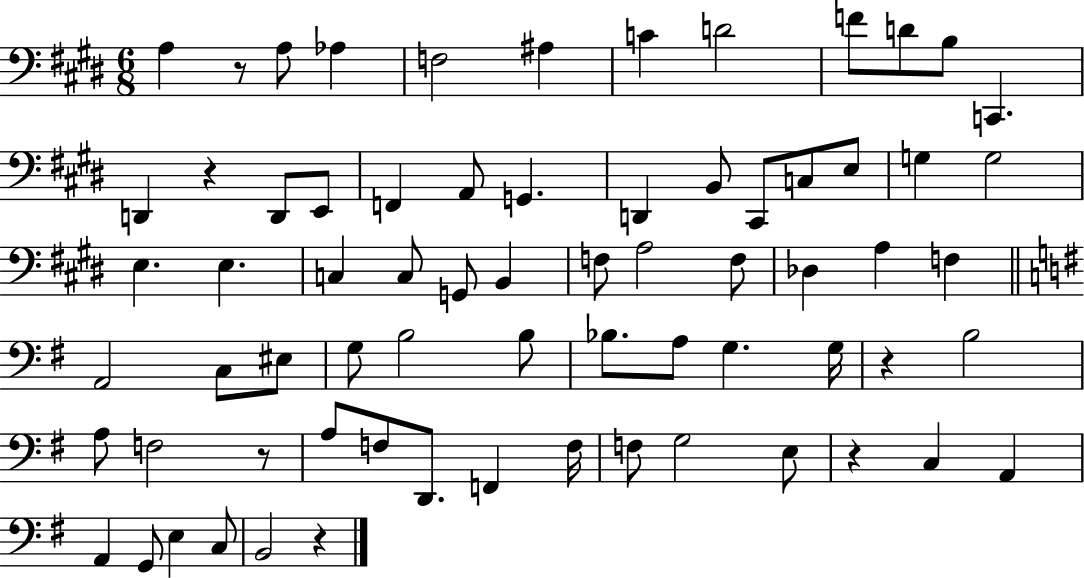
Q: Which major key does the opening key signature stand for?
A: E major